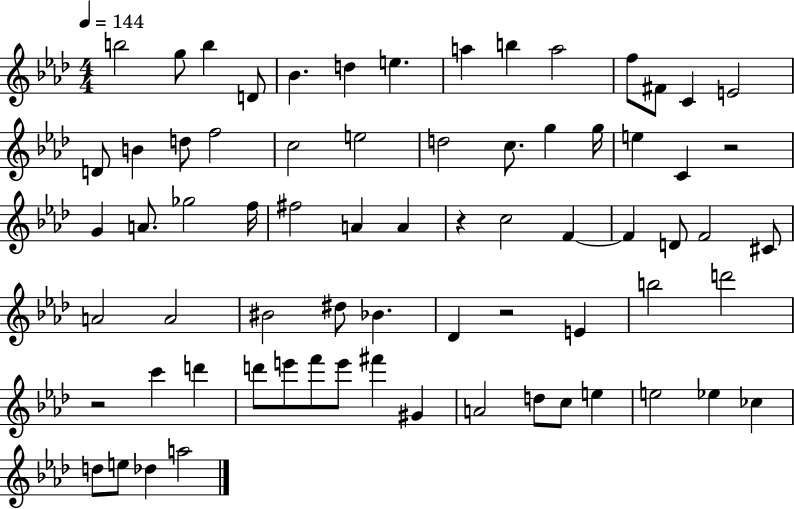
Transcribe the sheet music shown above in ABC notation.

X:1
T:
M:4/4
L:1/8
Q:1/4=144
K:Ab
=b4 g =b2 =D | B3 =d2 =e3 | =a2 =b2 =a4 | f ^F C2 =E4 |
=D =B2 =d f4 | c4 =e4 | =d4 c3/2 g2 g/2 | =e2 C2 z4 |
G2 =A3/2 _g4 f/2 | ^f4 =A2 =A2 | z2 c4 F2- | F2 =D F4 ^C |
=A4 =A4 | ^B4 ^d _B3 | D2 z4 =E2 | =b4 =d'4 |
z4 c'2 =d'2 | =d' =e' f' =e' ^f'2 ^G2 | =A4 =d c =e2 | =e4 _e2 _c2 |
=d =e _d2 =a4 |]